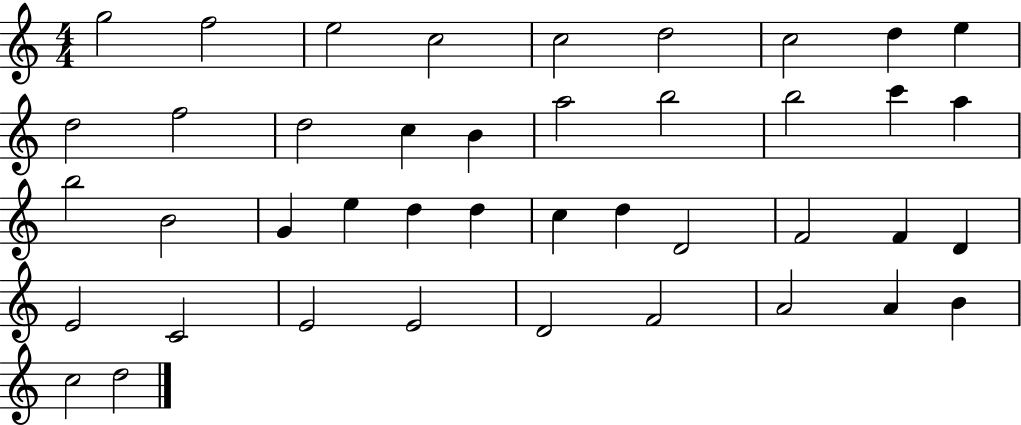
X:1
T:
M:4/4
L:1/8
K:C
g4 f4 | e4 c4 | c4 d4 | c4 d2 e2 |
d4 f4 | d4 c2 B2 | a4 b4 | b4 c'2 a2 |
b4 B4 | G2 e2 d2 d2 | c2 d2 D4 | F4 F2 D2 |
E4 C4 | E4 E4 | D4 F4 | A4 A2 B2 |
c4 d4 |]